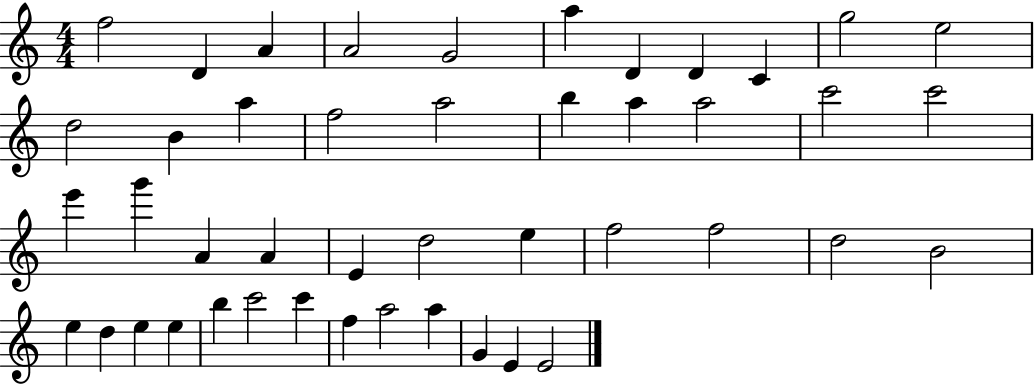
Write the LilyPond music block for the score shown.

{
  \clef treble
  \numericTimeSignature
  \time 4/4
  \key c \major
  f''2 d'4 a'4 | a'2 g'2 | a''4 d'4 d'4 c'4 | g''2 e''2 | \break d''2 b'4 a''4 | f''2 a''2 | b''4 a''4 a''2 | c'''2 c'''2 | \break e'''4 g'''4 a'4 a'4 | e'4 d''2 e''4 | f''2 f''2 | d''2 b'2 | \break e''4 d''4 e''4 e''4 | b''4 c'''2 c'''4 | f''4 a''2 a''4 | g'4 e'4 e'2 | \break \bar "|."
}